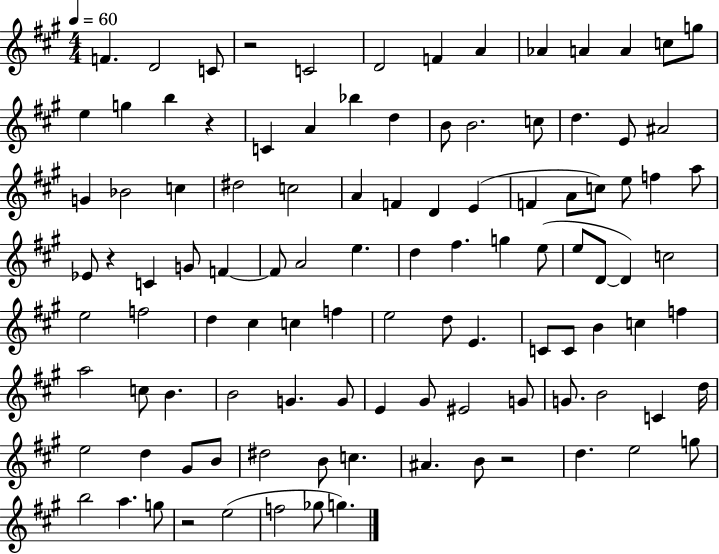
X:1
T:
M:4/4
L:1/8
Q:1/4=60
K:A
=F3 D4 =C | z4 =C4 | D4 =F2 A2 | _A2 =A2 =A2 =c =g |
e2 =g2 b2 z2 | =C2 A2 _b2 d2 | B B6 =c | d3 E ^A4 |
=G2 _B4 =c2 | ^d4 =c4 | A2 =F2 D2 (E2 | =F2 A =c) e =f2 a |
_E z2 =C2 =G =F2- | =F A4 e3 | d2 f3 =g2 (e | e D- D2) =c4 |
e4 =f4 | d2 c2 =c2 =f2 | e4 d E3 | =C =C B2 =c2 =f2 |
a4 =c B3 | B4 =G3 =G | E2 G ^E4 =G | =G3/2 B4 =C2 d/2 |
e4 d2 G B | ^d4 B =c3 | ^A3 B z4 | d3 e4 =g |
b4 a3 =g | z4 (e4 | =f4 _g =g3) |]